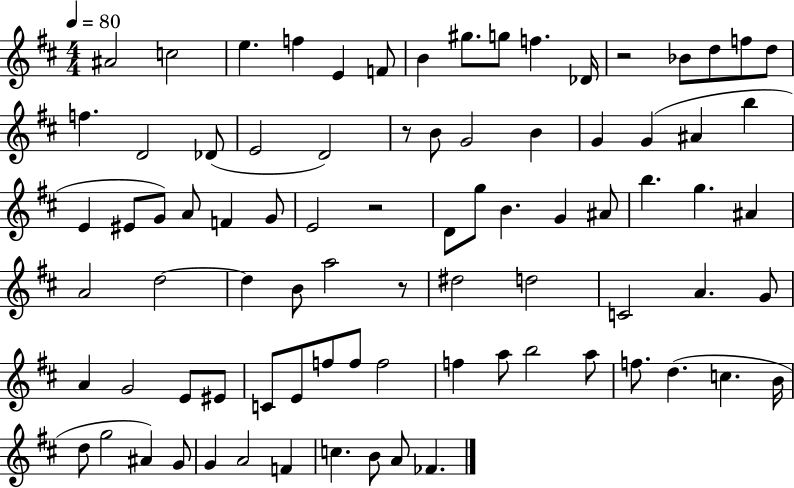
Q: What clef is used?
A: treble